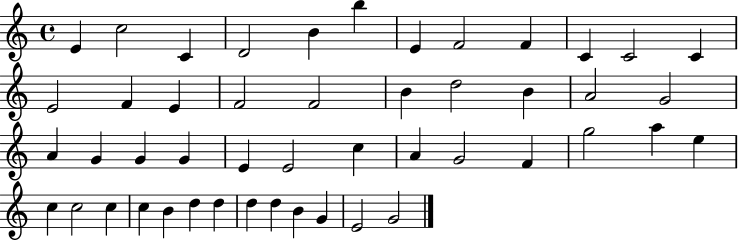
{
  \clef treble
  \time 4/4
  \defaultTimeSignature
  \key c \major
  e'4 c''2 c'4 | d'2 b'4 b''4 | e'4 f'2 f'4 | c'4 c'2 c'4 | \break e'2 f'4 e'4 | f'2 f'2 | b'4 d''2 b'4 | a'2 g'2 | \break a'4 g'4 g'4 g'4 | e'4 e'2 c''4 | a'4 g'2 f'4 | g''2 a''4 e''4 | \break c''4 c''2 c''4 | c''4 b'4 d''4 d''4 | d''4 d''4 b'4 g'4 | e'2 g'2 | \break \bar "|."
}